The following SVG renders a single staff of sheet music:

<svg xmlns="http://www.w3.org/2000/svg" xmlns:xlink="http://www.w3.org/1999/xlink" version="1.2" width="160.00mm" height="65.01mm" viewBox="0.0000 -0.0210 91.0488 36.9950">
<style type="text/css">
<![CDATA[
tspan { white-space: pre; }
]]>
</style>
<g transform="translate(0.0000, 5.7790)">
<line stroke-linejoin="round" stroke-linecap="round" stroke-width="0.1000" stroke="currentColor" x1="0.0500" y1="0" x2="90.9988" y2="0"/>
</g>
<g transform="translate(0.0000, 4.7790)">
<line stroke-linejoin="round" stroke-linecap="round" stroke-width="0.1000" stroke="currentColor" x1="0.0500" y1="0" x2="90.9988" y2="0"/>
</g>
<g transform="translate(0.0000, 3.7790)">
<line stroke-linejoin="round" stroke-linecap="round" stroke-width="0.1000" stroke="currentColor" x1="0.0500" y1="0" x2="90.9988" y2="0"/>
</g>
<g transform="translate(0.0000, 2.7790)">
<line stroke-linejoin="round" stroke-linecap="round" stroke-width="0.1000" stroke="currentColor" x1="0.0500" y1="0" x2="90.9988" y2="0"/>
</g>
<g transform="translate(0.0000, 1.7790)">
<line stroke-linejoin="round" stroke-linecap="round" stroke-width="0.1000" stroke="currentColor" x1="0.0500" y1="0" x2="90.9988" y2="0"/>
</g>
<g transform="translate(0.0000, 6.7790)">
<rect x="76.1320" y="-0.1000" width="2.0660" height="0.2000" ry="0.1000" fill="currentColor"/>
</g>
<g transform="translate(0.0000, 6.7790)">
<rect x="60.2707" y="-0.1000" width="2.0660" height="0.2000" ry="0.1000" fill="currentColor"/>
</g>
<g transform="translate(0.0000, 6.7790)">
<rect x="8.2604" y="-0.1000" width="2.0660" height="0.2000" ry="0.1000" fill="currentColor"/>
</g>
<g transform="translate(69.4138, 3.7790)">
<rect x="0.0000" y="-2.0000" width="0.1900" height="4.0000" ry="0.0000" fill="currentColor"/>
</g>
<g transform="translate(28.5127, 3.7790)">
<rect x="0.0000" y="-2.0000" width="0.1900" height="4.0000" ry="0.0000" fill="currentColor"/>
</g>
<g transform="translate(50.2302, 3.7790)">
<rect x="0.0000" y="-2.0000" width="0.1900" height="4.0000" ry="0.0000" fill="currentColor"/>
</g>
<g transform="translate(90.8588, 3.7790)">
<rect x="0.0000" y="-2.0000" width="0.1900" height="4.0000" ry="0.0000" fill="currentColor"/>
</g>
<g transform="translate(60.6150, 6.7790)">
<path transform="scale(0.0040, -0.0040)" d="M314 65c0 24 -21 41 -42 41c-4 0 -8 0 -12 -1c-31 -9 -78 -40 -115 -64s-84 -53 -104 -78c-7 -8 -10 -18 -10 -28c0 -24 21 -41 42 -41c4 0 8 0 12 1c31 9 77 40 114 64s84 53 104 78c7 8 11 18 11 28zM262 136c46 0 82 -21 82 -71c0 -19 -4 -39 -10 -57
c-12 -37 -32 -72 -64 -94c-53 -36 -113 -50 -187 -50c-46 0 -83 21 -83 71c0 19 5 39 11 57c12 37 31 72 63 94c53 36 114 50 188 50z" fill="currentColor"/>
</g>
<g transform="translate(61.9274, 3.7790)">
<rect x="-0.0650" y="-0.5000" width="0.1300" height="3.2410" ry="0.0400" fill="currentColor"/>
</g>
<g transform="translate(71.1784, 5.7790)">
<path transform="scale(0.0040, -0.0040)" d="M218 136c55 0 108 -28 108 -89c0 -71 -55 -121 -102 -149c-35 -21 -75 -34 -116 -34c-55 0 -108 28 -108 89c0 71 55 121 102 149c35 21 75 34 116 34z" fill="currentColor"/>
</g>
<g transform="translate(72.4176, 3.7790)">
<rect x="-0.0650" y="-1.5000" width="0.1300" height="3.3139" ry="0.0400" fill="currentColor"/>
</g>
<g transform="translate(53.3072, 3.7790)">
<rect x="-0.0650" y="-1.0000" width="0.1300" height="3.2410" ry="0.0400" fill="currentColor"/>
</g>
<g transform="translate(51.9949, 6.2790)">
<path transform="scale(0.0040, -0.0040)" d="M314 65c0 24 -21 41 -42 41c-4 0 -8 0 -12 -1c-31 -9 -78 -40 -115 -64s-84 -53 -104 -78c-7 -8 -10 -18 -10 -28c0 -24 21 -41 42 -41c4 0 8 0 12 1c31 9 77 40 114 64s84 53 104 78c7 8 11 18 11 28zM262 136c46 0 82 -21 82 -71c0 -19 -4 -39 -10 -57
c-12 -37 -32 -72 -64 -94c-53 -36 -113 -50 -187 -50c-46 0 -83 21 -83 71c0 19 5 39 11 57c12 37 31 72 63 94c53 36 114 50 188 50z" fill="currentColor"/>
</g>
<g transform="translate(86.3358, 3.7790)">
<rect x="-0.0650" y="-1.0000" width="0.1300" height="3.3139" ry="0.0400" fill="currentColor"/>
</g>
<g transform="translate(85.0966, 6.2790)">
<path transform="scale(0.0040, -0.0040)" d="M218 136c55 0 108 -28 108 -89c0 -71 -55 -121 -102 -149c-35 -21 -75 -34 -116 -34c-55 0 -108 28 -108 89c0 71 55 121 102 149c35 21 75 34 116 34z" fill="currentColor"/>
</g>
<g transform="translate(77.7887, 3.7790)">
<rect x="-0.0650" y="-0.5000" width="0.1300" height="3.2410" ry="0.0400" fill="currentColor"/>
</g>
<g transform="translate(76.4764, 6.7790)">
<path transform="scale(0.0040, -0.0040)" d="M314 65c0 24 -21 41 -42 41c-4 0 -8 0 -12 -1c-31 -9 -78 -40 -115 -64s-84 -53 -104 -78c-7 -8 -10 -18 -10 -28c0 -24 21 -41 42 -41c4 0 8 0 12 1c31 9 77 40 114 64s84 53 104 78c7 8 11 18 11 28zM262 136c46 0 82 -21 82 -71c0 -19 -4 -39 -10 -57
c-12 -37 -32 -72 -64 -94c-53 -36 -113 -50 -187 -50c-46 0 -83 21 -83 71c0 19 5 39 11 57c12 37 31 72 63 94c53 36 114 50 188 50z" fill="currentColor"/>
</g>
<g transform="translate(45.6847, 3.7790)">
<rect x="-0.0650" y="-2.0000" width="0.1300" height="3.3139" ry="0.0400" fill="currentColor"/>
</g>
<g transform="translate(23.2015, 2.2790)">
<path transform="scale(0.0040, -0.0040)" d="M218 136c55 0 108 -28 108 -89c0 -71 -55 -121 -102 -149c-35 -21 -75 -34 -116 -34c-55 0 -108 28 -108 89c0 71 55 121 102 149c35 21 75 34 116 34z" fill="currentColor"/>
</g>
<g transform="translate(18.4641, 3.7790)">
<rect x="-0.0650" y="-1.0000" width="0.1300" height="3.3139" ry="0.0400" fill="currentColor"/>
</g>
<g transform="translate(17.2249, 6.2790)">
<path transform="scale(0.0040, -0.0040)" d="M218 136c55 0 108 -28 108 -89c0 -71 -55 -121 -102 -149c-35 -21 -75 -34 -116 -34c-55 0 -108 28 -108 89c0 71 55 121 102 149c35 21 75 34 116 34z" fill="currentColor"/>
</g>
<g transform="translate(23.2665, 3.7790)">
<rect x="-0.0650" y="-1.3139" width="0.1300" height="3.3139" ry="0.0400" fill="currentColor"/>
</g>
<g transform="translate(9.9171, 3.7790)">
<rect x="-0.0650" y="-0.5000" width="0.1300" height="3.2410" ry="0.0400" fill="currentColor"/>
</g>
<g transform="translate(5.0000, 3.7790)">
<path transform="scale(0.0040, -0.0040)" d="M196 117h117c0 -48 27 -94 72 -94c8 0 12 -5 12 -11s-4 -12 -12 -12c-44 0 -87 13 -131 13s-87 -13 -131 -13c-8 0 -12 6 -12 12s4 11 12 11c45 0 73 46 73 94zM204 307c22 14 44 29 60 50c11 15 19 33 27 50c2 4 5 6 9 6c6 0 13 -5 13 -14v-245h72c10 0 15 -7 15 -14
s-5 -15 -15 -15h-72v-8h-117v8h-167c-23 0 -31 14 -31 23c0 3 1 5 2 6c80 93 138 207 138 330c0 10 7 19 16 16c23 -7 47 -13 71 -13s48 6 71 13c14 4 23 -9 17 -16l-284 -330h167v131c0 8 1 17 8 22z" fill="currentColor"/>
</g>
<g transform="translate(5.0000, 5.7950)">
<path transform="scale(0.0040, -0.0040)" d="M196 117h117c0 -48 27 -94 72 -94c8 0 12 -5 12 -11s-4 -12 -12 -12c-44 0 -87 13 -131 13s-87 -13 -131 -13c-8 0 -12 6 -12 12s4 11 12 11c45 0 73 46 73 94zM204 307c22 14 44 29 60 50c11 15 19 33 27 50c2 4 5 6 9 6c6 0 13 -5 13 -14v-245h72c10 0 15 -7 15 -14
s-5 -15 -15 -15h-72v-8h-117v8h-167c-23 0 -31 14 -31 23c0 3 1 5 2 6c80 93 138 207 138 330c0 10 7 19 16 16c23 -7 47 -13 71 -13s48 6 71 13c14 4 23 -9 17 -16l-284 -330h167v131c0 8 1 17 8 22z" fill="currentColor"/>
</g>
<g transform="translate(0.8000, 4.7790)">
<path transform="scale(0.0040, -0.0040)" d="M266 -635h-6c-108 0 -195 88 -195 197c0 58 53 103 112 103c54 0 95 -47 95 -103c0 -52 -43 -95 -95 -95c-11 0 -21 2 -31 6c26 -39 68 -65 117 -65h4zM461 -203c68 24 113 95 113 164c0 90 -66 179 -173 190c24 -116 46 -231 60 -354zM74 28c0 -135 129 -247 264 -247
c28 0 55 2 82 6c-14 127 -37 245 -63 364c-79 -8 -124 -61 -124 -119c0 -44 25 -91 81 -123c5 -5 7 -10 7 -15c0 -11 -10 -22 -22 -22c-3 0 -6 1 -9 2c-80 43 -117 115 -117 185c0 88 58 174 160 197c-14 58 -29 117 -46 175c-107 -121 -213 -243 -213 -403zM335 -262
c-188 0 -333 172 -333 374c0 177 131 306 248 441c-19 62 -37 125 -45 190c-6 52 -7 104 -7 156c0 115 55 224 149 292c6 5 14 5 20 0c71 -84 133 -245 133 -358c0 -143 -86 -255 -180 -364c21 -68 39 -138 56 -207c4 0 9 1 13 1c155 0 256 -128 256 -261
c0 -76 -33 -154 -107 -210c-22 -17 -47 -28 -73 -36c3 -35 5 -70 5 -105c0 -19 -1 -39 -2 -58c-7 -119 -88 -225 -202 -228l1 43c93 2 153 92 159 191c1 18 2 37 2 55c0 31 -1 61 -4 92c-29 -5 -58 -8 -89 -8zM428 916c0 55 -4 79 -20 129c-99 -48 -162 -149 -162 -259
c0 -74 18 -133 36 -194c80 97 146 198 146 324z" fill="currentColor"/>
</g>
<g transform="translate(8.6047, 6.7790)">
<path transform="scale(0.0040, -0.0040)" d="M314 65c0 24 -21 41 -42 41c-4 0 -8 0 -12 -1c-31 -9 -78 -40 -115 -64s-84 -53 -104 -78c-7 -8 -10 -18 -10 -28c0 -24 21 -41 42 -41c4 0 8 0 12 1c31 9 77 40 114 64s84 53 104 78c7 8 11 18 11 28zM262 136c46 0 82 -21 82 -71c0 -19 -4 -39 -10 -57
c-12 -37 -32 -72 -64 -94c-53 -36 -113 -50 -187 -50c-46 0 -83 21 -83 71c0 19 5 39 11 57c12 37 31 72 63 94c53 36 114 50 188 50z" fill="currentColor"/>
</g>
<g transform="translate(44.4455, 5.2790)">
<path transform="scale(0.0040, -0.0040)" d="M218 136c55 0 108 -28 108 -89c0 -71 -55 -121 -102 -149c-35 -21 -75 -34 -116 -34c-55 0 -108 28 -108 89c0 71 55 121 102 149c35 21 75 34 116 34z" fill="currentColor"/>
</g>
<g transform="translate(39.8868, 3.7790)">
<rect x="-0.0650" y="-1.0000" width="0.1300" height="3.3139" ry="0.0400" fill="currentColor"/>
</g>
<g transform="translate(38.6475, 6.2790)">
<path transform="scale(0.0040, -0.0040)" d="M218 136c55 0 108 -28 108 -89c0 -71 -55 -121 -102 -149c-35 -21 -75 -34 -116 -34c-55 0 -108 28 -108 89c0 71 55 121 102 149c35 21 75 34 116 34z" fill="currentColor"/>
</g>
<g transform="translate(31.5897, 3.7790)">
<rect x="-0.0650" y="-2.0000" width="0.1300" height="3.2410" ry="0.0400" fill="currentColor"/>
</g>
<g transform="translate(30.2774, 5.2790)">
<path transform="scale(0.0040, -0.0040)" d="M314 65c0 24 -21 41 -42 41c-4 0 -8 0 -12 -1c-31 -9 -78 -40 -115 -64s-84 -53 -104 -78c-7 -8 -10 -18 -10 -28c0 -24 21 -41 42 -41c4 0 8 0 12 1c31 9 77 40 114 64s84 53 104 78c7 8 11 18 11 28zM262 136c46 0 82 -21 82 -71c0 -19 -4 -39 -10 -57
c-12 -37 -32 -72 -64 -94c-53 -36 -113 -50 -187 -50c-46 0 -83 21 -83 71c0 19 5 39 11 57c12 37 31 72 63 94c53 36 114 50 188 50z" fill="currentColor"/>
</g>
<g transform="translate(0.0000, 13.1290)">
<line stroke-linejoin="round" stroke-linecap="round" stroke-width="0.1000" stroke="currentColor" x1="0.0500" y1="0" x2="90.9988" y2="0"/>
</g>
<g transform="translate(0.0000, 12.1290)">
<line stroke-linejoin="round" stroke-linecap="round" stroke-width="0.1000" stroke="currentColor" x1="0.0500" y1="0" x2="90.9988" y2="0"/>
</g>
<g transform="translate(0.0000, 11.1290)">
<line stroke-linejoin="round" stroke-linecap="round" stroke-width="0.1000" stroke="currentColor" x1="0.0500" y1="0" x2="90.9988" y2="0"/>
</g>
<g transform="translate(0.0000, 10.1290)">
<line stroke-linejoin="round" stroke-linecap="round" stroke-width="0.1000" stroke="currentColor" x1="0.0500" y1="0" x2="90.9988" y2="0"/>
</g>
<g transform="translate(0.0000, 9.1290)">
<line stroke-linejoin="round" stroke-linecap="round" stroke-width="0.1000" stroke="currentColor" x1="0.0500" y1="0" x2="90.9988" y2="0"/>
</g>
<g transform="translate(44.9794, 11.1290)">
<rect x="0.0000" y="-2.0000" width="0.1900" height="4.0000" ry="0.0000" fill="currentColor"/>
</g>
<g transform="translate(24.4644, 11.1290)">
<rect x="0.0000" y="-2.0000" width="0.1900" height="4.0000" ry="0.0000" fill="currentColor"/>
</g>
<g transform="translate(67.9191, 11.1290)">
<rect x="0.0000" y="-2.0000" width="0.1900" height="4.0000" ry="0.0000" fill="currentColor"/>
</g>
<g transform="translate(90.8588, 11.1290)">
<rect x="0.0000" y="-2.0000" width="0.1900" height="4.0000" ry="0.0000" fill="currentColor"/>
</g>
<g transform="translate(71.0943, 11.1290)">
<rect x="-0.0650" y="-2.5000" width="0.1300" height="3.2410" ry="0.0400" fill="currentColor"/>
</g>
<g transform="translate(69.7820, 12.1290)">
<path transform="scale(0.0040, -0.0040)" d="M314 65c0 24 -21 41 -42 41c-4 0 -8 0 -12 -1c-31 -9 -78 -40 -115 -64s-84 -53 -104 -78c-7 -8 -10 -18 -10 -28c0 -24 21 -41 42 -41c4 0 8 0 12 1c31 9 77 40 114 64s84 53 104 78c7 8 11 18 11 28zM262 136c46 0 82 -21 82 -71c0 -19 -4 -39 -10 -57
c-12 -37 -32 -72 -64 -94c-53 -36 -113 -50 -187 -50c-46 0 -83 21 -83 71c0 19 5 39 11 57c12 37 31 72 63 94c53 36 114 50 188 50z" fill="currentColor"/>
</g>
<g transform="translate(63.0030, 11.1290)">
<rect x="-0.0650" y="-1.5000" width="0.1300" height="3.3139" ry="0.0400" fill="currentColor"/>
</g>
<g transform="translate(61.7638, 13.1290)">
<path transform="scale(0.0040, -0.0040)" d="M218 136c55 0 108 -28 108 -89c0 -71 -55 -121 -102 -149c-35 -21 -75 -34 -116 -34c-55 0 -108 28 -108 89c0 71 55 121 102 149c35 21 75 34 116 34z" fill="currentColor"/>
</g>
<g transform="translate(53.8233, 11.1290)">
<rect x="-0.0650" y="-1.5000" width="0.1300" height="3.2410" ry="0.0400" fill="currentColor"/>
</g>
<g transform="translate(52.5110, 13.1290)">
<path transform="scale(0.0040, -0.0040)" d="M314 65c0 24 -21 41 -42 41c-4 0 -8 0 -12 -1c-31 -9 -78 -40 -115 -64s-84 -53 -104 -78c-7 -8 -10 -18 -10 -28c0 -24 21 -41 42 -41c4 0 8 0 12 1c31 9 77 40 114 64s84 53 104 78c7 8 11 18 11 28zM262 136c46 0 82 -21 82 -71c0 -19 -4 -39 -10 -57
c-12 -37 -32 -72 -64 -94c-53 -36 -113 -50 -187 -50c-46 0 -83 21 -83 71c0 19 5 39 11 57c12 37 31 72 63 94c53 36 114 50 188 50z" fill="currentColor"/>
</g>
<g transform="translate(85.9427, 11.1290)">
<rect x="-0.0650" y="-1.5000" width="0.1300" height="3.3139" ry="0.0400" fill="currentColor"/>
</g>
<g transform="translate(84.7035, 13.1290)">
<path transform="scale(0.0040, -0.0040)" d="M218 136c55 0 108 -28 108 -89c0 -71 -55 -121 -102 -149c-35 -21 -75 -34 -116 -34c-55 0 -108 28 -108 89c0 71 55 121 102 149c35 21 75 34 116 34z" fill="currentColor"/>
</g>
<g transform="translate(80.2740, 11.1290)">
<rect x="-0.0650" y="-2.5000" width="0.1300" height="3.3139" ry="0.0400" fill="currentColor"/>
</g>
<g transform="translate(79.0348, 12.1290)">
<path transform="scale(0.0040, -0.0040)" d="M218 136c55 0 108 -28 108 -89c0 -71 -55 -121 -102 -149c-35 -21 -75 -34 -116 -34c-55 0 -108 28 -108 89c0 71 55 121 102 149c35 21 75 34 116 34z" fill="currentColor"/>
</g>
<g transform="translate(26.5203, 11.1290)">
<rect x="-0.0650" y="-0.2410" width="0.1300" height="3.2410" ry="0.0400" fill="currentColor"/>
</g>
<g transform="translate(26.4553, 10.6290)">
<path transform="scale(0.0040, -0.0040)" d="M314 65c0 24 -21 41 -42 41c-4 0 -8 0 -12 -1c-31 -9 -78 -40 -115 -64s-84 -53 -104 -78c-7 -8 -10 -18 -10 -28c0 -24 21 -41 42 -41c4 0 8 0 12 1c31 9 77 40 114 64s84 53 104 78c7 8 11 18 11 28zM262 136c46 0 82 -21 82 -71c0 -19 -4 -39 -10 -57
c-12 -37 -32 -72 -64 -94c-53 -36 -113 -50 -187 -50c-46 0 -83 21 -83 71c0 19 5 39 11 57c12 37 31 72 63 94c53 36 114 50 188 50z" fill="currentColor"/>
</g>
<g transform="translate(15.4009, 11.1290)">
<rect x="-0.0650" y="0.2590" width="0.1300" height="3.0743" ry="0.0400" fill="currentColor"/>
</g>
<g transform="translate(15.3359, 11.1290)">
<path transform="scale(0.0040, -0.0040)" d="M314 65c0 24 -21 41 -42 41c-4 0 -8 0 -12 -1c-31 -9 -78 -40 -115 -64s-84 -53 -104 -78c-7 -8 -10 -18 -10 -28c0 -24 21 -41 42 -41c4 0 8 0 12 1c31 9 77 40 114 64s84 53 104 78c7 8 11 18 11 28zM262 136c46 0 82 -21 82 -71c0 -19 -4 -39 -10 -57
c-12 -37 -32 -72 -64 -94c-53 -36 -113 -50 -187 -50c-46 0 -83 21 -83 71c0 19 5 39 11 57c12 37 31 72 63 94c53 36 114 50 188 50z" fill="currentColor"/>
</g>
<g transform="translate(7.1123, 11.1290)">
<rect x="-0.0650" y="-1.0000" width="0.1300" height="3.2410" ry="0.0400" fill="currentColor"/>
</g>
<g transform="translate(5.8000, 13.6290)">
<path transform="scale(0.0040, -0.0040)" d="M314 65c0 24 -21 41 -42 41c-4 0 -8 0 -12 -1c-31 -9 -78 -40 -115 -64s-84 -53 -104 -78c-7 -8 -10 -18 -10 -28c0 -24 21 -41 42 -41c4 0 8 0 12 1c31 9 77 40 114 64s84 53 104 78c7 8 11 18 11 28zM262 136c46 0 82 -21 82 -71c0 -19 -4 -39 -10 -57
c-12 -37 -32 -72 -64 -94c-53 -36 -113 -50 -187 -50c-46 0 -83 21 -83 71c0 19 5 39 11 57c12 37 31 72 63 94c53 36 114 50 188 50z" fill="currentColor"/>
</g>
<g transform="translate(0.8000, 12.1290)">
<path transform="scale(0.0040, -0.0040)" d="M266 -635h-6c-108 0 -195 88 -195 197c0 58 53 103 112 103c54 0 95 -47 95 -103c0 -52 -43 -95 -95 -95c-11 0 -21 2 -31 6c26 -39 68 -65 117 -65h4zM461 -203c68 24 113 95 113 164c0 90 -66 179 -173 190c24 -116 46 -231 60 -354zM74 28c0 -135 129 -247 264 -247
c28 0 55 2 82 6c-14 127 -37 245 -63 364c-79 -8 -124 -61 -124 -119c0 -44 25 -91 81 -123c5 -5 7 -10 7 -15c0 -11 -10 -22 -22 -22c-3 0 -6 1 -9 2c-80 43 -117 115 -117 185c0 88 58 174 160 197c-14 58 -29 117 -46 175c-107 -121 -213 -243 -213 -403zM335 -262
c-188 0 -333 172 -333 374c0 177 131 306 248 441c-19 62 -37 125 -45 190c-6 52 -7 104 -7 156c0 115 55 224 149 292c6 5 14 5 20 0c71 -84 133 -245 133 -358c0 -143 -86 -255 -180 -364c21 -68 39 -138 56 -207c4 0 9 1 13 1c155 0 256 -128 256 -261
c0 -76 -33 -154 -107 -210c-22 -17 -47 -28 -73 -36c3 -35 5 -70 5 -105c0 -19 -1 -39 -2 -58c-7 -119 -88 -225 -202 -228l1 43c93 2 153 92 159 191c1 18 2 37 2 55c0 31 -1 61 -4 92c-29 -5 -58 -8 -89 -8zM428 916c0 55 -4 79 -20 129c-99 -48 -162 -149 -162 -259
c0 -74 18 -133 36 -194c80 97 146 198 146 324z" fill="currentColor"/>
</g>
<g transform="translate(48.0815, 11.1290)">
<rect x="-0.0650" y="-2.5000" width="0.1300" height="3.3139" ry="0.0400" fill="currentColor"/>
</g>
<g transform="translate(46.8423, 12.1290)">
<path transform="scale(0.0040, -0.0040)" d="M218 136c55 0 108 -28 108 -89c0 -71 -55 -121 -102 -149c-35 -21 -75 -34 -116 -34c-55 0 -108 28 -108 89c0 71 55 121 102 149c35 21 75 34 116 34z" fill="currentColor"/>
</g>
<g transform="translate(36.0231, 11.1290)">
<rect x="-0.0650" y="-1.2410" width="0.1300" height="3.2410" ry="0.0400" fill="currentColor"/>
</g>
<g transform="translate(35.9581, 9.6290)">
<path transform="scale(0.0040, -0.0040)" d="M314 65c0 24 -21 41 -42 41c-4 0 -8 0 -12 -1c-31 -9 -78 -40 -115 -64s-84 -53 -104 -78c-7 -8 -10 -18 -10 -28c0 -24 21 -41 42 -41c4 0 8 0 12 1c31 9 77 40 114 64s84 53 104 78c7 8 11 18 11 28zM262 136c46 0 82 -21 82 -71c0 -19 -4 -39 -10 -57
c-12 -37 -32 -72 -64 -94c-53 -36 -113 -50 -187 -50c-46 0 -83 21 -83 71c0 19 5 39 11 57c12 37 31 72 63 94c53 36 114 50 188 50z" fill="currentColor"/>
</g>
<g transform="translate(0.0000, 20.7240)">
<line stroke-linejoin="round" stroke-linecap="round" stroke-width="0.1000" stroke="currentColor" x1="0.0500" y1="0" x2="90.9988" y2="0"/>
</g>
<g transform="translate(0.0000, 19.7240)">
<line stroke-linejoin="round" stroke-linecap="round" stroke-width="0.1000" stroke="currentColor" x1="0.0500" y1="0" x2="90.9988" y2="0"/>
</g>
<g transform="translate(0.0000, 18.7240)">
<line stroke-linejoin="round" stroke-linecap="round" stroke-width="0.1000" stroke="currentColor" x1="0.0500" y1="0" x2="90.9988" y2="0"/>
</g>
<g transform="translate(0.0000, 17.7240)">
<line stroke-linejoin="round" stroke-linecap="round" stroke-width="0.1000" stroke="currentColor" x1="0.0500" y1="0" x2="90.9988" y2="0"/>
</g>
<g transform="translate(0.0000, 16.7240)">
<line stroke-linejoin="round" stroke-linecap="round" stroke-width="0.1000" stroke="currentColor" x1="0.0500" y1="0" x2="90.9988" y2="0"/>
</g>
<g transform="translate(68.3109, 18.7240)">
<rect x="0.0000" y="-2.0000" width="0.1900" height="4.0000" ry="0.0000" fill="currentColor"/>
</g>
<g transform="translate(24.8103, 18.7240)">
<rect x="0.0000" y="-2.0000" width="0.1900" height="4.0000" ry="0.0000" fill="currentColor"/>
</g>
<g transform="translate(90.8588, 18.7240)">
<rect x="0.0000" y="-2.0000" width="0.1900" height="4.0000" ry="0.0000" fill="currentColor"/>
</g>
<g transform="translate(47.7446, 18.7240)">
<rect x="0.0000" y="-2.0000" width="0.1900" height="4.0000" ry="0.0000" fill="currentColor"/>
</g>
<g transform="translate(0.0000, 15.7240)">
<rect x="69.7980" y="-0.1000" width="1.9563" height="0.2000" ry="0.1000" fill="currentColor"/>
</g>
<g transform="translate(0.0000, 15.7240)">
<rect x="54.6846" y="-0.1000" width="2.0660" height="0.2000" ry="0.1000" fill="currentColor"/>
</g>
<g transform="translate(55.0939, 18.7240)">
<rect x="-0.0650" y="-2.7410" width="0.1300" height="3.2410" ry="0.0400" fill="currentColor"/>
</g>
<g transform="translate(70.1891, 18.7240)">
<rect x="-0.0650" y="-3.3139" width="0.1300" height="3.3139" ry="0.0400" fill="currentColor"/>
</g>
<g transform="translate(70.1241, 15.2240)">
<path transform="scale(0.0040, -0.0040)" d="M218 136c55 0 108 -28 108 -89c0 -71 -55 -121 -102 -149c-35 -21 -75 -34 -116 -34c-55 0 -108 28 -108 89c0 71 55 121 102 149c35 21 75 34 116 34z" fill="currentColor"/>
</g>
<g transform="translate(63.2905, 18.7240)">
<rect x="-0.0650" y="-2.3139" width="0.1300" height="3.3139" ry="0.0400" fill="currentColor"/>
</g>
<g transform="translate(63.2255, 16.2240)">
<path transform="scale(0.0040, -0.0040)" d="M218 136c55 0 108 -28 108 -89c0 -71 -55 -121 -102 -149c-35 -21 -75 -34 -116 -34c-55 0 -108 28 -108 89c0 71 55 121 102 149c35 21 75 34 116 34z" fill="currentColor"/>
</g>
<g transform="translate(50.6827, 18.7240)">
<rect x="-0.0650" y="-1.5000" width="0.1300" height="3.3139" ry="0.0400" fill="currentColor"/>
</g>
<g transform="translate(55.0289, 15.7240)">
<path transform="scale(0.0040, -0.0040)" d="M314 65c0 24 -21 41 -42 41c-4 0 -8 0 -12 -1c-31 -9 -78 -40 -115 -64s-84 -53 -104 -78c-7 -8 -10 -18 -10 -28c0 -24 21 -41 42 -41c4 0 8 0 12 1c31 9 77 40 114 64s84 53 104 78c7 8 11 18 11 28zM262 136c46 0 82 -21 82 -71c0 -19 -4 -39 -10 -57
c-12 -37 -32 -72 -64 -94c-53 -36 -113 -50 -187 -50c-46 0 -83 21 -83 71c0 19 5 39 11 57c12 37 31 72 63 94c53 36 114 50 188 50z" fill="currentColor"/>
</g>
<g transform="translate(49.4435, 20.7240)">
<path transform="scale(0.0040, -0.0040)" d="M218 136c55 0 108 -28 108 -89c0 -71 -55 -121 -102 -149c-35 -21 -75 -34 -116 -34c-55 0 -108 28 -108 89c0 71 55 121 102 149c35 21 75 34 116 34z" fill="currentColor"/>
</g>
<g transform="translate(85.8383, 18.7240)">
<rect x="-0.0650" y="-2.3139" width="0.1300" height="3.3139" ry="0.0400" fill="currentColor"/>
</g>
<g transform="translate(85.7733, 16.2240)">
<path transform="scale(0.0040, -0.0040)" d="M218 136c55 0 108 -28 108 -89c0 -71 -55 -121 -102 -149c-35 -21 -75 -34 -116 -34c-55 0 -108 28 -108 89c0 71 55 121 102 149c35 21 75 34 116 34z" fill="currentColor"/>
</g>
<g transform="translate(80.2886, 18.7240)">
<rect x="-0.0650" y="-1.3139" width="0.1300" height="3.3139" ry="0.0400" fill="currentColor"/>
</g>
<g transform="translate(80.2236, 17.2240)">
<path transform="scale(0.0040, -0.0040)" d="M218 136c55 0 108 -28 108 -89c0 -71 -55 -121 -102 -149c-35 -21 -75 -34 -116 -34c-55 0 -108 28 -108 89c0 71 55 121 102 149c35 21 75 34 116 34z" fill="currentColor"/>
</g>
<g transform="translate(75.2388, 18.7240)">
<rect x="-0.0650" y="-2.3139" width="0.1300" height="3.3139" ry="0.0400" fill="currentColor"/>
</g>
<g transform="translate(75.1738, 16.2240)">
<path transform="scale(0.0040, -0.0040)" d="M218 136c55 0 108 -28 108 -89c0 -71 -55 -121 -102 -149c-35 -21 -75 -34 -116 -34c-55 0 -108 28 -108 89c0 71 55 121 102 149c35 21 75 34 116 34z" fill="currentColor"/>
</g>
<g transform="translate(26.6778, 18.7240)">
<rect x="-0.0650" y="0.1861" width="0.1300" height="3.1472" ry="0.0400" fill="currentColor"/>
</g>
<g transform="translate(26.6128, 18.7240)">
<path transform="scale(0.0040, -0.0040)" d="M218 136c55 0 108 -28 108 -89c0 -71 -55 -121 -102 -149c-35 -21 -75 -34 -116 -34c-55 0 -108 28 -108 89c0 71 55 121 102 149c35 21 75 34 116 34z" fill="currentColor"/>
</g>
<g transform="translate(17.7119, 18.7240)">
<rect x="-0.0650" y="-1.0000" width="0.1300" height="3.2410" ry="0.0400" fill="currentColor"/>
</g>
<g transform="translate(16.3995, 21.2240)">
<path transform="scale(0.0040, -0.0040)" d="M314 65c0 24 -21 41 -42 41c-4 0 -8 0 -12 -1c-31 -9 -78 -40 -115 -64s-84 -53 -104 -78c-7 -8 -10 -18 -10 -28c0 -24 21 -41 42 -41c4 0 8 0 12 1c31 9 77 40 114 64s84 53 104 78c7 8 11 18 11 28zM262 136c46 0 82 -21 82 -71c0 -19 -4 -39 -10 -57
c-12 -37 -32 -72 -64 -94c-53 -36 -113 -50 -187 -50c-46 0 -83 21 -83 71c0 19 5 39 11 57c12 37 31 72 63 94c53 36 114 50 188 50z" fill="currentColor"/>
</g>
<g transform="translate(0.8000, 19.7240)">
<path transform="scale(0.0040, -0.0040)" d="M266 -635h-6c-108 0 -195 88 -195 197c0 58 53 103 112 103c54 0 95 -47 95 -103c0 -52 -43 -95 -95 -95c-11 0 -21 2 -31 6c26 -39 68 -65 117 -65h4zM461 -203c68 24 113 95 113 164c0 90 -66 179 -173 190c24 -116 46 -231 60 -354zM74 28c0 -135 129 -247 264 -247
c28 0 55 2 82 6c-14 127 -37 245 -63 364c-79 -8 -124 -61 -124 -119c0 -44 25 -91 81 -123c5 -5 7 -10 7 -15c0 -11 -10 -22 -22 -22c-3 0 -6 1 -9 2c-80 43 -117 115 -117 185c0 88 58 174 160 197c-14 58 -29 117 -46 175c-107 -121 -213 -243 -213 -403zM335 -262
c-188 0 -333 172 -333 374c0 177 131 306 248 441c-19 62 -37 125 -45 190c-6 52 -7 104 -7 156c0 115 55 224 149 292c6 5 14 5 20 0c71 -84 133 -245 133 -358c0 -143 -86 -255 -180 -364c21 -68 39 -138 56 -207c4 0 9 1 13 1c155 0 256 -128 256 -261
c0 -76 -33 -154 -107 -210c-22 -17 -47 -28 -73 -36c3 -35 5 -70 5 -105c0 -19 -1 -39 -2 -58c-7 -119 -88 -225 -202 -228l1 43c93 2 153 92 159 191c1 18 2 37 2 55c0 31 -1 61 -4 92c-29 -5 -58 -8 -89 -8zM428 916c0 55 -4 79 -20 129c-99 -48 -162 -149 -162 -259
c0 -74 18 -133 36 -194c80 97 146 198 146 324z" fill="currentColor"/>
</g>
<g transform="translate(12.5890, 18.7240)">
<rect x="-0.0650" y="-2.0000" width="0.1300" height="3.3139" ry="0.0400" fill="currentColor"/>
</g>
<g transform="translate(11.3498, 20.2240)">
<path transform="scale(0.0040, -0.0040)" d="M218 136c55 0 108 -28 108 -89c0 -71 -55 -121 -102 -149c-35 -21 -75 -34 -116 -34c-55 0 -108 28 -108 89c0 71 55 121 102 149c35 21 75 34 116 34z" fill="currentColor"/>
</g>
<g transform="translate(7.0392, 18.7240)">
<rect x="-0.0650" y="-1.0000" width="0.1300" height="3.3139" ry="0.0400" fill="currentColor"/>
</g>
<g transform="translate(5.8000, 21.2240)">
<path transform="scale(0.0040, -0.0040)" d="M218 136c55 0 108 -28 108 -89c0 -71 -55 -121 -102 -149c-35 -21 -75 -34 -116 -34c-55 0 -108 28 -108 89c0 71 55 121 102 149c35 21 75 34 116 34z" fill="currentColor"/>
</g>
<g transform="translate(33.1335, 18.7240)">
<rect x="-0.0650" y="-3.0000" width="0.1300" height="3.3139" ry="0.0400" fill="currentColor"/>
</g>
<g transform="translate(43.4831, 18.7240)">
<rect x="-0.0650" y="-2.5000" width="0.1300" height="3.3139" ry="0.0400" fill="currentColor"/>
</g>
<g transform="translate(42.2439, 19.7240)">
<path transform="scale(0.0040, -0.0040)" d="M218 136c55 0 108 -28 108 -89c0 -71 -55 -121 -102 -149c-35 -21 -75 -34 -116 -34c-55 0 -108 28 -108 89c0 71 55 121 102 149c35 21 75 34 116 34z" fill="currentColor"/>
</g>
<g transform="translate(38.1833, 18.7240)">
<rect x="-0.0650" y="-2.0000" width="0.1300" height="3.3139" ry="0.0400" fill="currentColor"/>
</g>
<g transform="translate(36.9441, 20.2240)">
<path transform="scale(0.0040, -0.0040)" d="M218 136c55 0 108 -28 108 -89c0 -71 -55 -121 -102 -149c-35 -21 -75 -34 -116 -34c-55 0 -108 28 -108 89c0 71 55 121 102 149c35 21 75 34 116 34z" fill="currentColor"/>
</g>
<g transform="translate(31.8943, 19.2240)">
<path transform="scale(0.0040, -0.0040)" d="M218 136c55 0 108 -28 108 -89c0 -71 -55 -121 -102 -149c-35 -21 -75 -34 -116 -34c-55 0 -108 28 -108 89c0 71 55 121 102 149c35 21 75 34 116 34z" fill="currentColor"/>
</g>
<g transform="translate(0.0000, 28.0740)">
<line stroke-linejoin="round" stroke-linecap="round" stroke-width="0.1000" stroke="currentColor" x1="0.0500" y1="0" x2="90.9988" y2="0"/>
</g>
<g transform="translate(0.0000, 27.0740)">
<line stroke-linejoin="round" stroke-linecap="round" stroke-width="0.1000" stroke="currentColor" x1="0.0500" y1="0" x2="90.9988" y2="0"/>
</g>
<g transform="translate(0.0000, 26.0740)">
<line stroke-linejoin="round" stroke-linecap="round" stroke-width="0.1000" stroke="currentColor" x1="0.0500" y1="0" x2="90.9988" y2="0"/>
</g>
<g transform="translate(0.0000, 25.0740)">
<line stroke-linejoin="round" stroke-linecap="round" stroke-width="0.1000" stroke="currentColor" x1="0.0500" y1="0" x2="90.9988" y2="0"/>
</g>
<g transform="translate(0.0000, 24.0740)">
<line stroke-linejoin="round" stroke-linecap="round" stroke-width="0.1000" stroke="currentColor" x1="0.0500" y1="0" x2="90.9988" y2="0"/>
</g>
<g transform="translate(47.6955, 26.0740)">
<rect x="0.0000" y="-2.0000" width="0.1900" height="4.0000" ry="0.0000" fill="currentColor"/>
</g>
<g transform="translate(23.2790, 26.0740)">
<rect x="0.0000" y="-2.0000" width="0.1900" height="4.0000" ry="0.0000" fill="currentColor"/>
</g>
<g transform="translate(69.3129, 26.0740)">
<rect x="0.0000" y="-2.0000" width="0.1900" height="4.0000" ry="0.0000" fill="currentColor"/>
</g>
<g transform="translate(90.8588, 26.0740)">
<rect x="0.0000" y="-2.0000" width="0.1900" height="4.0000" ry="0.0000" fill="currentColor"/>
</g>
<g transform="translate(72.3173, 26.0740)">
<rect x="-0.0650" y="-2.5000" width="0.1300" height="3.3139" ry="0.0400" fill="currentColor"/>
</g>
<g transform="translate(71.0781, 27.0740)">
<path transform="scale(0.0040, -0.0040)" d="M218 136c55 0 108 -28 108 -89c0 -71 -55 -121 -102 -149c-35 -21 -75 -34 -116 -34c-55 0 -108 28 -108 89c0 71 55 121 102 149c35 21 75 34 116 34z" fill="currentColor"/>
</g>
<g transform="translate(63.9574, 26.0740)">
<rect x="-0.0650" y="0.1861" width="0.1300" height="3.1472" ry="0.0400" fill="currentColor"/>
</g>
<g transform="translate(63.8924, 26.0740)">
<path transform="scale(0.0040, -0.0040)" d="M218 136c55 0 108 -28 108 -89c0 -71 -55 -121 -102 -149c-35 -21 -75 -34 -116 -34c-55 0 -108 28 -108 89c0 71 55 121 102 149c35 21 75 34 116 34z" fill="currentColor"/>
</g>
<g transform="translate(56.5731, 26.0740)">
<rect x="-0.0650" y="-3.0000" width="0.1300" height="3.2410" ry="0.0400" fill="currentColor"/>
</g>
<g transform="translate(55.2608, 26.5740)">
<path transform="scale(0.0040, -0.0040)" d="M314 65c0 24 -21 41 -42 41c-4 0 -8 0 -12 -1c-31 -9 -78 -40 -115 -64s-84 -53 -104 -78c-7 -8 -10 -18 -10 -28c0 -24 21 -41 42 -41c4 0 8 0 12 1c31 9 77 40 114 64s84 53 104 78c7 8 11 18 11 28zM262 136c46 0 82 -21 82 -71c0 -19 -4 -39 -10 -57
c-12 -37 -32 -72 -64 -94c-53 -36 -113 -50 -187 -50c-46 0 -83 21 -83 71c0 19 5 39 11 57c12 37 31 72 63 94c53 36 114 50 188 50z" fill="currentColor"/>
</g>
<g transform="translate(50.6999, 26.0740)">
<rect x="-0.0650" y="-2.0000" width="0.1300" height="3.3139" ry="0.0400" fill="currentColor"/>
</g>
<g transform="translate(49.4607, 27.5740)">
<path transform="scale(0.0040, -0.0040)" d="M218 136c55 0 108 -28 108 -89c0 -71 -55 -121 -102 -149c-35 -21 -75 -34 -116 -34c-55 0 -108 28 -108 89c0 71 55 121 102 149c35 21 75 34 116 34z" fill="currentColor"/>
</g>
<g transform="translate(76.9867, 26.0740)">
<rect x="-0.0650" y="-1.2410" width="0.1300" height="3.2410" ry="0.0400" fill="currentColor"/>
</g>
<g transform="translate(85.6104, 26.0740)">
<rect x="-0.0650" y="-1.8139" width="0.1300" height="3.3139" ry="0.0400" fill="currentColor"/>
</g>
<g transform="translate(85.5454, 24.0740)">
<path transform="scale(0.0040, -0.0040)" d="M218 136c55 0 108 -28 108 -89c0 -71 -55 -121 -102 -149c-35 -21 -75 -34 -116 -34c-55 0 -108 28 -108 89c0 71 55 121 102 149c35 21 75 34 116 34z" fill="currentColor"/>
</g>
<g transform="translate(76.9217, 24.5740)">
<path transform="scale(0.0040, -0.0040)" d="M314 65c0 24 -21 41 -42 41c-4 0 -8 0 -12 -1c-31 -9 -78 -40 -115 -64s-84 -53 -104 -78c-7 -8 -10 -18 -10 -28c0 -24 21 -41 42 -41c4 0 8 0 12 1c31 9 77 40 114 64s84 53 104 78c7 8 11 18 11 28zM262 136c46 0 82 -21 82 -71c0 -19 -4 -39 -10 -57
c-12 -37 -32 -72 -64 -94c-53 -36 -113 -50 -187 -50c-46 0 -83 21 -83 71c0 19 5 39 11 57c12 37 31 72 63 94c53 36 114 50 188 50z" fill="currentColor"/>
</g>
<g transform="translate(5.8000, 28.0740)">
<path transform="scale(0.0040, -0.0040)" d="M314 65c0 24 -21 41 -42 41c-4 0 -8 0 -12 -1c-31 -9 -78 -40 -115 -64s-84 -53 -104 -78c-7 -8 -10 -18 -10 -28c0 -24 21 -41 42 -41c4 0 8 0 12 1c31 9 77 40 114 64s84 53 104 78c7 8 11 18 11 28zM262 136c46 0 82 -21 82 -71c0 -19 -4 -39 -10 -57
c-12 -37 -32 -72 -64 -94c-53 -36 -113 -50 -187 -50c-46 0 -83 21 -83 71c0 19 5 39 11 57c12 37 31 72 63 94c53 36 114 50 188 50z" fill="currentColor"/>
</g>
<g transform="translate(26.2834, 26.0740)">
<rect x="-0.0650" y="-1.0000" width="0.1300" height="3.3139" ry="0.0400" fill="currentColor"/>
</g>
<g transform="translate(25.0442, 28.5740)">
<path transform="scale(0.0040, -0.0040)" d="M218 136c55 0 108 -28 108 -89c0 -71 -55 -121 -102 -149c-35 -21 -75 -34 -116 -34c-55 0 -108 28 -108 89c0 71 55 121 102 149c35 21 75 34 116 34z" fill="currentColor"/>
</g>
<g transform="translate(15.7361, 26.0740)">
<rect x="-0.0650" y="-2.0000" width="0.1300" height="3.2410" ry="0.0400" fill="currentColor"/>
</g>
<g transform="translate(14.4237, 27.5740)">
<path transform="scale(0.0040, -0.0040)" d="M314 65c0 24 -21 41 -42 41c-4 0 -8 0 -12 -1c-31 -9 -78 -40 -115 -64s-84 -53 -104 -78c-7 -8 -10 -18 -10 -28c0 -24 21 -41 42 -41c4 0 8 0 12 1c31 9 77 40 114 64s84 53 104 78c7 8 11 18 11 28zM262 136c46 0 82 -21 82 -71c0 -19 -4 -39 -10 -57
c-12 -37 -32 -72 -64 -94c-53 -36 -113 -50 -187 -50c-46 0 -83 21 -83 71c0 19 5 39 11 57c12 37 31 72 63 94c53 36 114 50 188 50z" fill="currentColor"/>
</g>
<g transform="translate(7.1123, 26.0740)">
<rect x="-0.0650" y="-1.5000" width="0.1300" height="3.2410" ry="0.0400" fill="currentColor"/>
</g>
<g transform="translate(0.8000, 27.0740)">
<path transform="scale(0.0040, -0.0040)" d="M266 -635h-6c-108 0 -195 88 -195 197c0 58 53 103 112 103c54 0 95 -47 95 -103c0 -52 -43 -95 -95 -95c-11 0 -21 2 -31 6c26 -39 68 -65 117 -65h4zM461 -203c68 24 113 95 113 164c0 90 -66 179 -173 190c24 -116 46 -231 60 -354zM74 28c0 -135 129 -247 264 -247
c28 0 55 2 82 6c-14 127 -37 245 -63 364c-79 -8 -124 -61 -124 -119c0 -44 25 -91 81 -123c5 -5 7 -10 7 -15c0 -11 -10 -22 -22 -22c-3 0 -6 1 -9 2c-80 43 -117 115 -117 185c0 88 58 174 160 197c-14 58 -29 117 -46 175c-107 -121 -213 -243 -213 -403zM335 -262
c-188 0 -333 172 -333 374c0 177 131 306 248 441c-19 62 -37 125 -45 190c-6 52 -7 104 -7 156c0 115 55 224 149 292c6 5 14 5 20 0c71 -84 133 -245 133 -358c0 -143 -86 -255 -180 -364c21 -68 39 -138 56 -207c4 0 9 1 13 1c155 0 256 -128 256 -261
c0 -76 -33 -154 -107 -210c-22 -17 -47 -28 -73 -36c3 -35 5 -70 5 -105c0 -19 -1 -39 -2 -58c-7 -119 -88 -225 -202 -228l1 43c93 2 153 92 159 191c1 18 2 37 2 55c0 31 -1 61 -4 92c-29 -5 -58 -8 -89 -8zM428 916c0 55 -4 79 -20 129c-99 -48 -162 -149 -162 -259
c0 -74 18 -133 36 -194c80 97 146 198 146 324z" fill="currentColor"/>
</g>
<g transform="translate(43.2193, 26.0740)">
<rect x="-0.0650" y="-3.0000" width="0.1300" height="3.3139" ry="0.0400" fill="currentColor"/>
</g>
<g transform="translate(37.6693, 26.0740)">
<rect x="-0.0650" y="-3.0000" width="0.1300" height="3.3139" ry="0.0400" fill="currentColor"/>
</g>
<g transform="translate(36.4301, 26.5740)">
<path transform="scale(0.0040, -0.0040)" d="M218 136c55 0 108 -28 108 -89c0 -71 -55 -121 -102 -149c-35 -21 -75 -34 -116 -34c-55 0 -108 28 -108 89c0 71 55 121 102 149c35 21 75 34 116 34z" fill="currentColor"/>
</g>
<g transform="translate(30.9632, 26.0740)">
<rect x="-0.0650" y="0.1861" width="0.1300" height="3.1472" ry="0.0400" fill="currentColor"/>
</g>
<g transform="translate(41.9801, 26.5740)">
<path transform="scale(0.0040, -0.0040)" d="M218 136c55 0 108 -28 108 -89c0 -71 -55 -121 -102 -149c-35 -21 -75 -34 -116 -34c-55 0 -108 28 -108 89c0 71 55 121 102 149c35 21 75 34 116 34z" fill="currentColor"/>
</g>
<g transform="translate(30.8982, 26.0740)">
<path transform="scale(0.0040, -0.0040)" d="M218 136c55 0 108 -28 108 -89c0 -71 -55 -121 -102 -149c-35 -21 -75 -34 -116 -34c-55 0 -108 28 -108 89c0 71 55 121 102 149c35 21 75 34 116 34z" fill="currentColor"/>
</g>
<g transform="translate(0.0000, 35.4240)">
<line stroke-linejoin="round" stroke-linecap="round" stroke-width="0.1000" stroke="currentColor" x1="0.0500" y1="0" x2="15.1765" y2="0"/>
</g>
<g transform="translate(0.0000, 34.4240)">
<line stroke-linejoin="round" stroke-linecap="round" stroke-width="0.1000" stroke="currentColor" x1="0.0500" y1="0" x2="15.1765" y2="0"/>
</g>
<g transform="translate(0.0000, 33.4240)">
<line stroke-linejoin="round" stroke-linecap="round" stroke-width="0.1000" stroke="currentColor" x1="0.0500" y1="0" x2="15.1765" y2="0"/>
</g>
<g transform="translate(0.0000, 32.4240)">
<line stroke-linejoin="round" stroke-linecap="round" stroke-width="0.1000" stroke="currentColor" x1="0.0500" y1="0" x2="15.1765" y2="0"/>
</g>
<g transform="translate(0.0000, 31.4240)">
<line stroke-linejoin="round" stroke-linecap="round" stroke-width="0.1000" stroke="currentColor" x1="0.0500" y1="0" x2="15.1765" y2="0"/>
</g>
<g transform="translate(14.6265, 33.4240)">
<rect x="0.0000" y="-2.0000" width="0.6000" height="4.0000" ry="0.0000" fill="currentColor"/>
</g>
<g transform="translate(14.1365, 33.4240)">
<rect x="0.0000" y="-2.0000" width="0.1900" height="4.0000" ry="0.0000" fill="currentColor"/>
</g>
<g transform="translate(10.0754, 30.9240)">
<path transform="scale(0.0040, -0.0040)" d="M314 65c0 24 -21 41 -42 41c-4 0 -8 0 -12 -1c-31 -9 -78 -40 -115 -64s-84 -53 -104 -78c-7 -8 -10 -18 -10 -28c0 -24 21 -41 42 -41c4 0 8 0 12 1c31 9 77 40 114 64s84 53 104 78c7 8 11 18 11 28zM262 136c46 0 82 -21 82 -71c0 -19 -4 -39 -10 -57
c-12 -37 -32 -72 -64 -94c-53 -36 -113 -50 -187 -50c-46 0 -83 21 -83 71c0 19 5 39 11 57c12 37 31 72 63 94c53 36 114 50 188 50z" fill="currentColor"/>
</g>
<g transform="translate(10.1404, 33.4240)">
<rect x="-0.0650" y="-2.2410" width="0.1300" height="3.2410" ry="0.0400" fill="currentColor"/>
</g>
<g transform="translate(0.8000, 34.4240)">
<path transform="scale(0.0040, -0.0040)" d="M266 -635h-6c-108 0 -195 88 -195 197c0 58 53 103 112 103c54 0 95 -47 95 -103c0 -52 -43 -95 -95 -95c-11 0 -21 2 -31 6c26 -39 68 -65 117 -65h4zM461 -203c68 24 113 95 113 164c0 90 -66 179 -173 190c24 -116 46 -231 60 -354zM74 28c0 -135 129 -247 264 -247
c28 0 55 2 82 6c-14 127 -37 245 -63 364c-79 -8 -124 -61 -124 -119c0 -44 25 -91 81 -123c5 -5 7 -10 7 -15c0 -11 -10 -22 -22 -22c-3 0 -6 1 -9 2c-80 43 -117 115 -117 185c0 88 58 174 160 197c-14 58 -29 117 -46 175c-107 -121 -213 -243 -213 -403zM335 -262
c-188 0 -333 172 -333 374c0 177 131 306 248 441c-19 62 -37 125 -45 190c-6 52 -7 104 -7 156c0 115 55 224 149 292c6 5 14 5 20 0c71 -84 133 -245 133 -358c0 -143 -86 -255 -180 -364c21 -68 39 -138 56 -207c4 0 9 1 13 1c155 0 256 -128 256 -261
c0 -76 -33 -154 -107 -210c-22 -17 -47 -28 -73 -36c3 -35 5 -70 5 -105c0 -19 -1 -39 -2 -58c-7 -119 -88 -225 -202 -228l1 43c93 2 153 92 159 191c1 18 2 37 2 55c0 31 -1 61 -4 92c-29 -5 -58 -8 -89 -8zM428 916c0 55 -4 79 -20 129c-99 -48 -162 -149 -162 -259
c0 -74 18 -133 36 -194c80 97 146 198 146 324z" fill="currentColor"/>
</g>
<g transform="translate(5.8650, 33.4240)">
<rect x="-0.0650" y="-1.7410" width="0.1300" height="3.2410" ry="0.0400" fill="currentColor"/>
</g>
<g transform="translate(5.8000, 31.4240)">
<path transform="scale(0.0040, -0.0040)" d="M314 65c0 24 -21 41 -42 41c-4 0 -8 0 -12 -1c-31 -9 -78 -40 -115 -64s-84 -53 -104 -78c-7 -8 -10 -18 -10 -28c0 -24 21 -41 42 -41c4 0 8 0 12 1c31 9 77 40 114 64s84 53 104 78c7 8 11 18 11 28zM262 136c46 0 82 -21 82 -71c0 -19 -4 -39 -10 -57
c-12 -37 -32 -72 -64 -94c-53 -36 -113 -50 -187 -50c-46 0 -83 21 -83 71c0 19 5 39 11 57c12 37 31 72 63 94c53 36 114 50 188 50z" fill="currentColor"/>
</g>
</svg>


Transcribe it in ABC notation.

X:1
T:
M:4/4
L:1/8
K:C
C4 D2 e2 | F4 D2 F2 | D4 C4 | E2 C4 D2 |
D4 B4 | c4 e4 | G2 E4 E2 | G4 G2 E2 |
D2 F2 D4 | B2 A2 F2 G2 | E2 a4 g2 | b2 g2 e2 g2 |
E4 F4 | D2 B2 A2 A2 | F2 A4 B2 | G2 e4 f2 |
f4 g4 |]